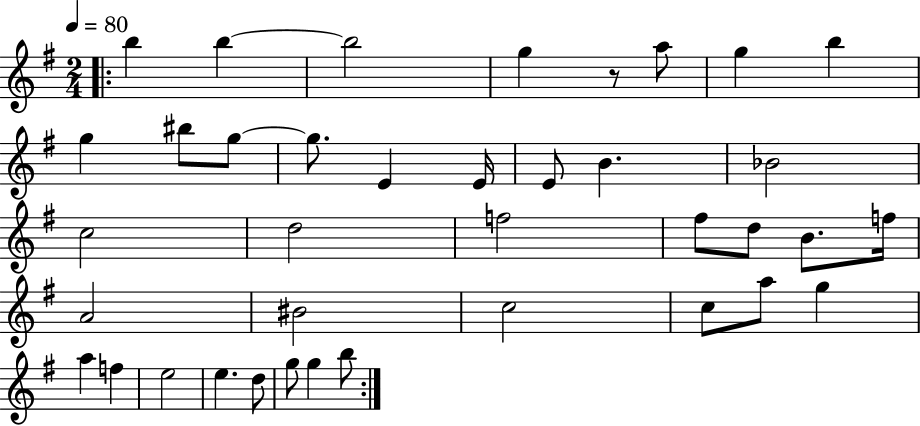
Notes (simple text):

B5/q B5/q B5/h G5/q R/e A5/e G5/q B5/q G5/q B#5/e G5/e G5/e. E4/q E4/s E4/e B4/q. Bb4/h C5/h D5/h F5/h F#5/e D5/e B4/e. F5/s A4/h B#4/h C5/h C5/e A5/e G5/q A5/q F5/q E5/h E5/q. D5/e G5/e G5/q B5/e